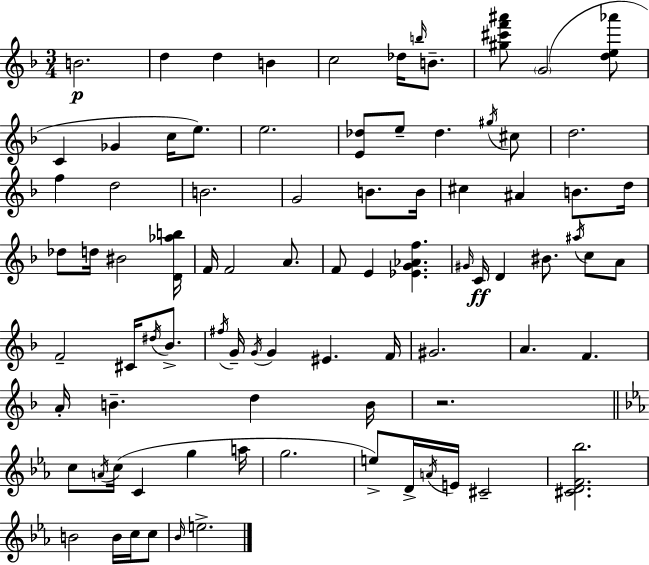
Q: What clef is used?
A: treble